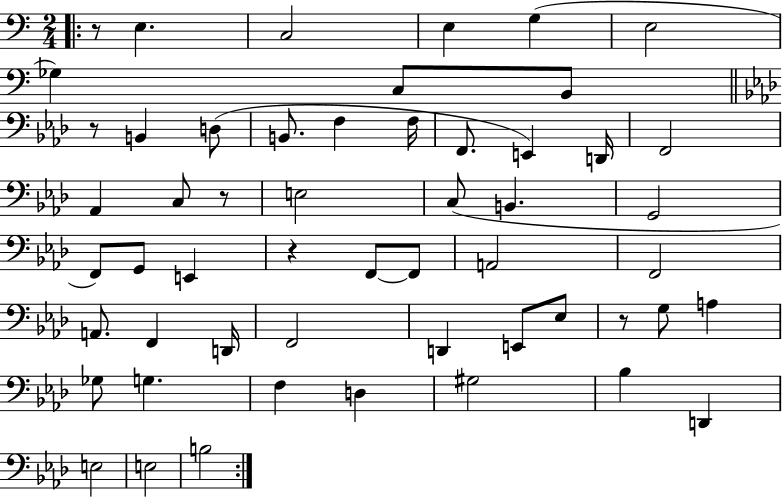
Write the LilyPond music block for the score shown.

{
  \clef bass
  \numericTimeSignature
  \time 2/4
  \key c \major
  \repeat volta 2 { \bar ".|:" r8 e4. | c2 | e4 g4( | e2 | \break ges4) c8 b,8 | \bar "||" \break \key aes \major r8 b,4 d8( | b,8. f4 f16 | f,8. e,4) d,16 | f,2 | \break aes,4 c8 r8 | e2 | c8( b,4. | g,2 | \break f,8) g,8 e,4 | r4 f,8~ f,8 | a,2 | f,2 | \break a,8. f,4 d,16 | f,2 | d,4 e,8 ees8 | r8 g8 a4 | \break ges8 g4. | f4 d4 | gis2 | bes4 d,4 | \break e2 | e2 | b2 | }
}